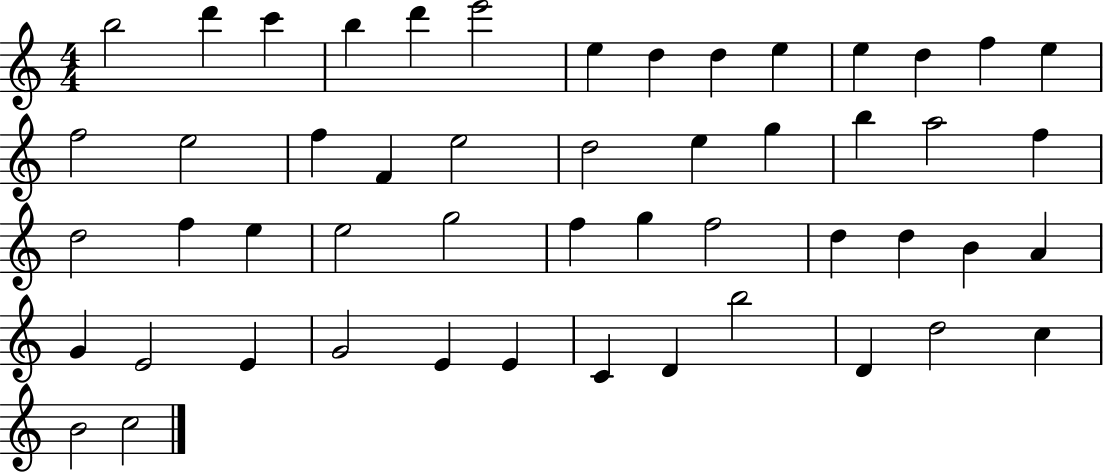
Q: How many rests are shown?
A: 0